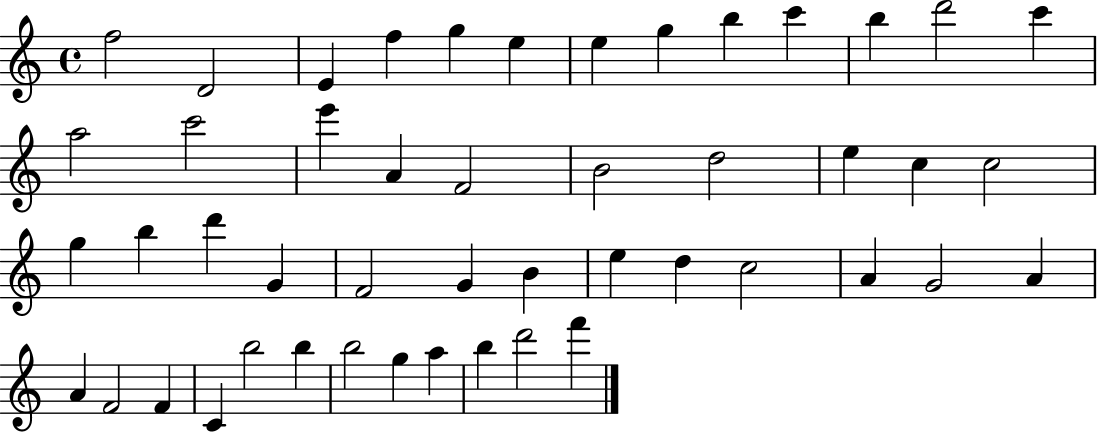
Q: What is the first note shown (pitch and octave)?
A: F5